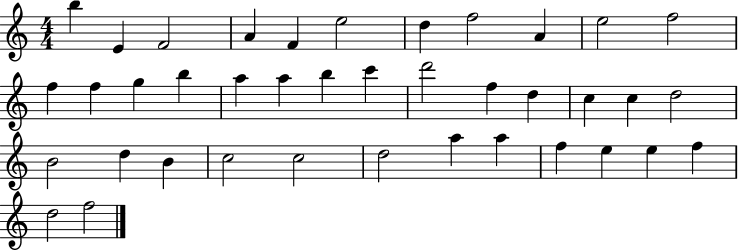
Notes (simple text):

B5/q E4/q F4/h A4/q F4/q E5/h D5/q F5/h A4/q E5/h F5/h F5/q F5/q G5/q B5/q A5/q A5/q B5/q C6/q D6/h F5/q D5/q C5/q C5/q D5/h B4/h D5/q B4/q C5/h C5/h D5/h A5/q A5/q F5/q E5/q E5/q F5/q D5/h F5/h